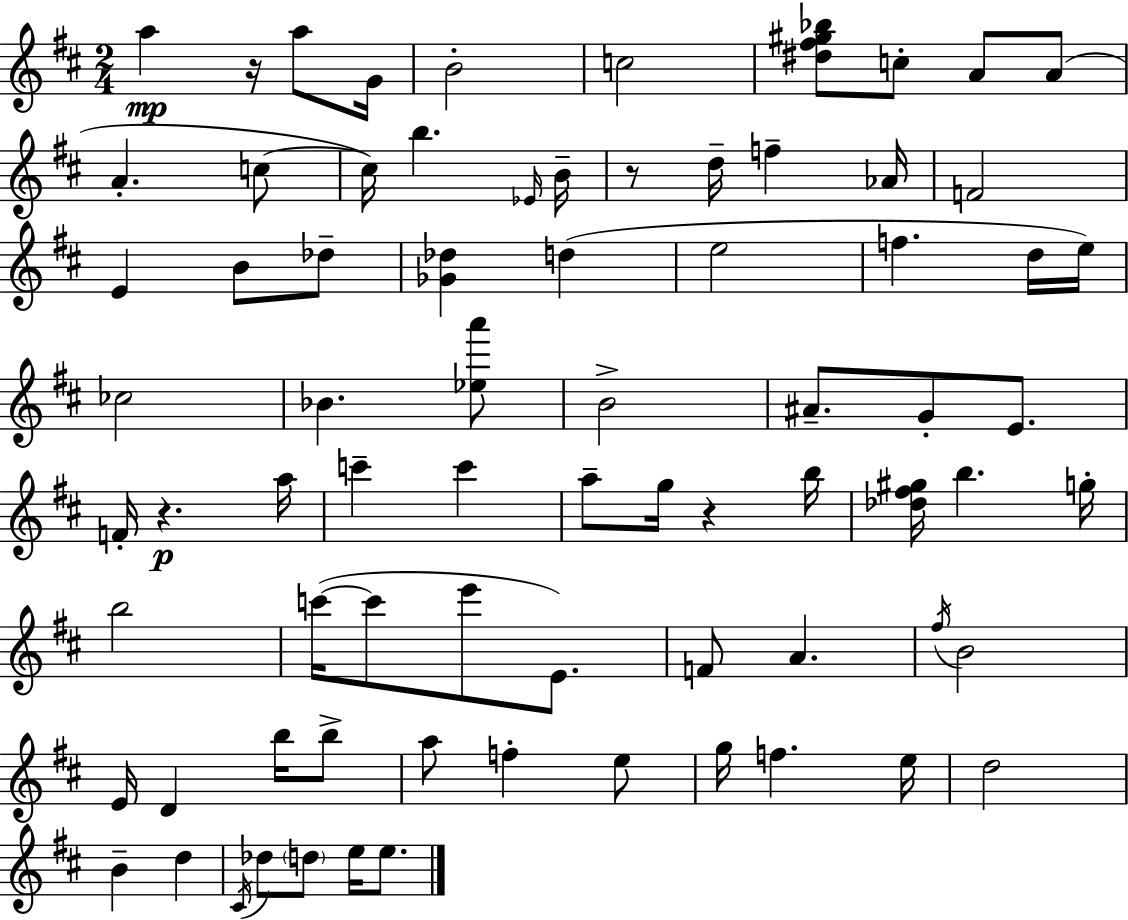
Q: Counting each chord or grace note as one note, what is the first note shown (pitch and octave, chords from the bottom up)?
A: A5